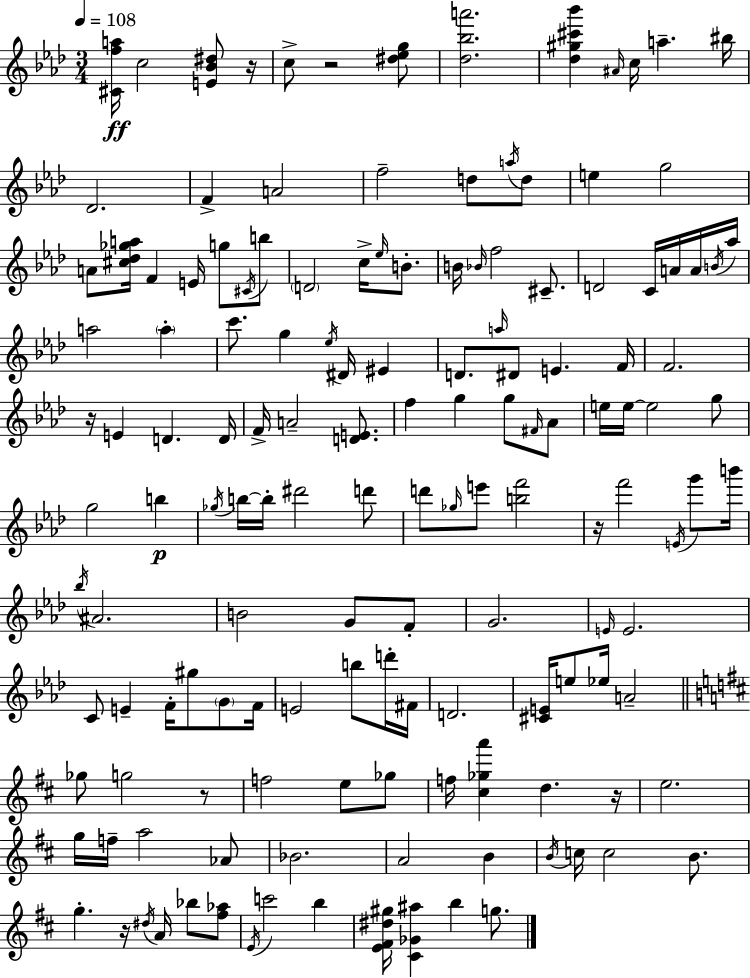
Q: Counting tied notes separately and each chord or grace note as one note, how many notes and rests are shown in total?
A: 146